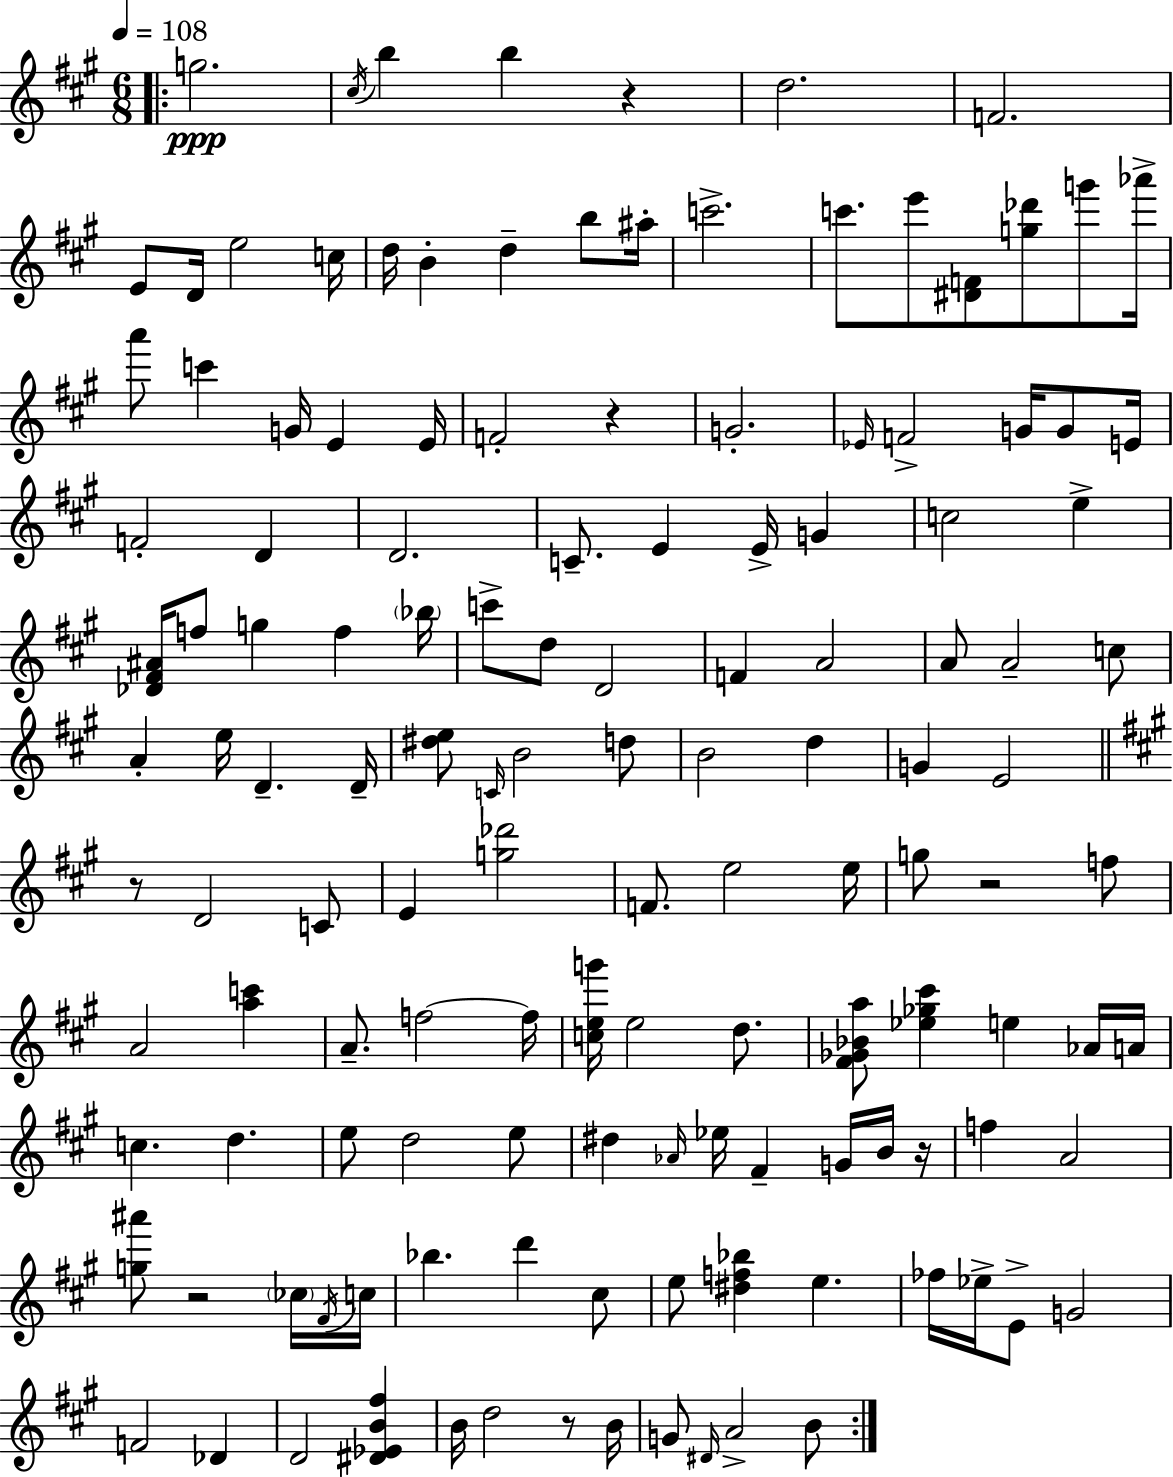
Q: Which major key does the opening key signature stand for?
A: A major